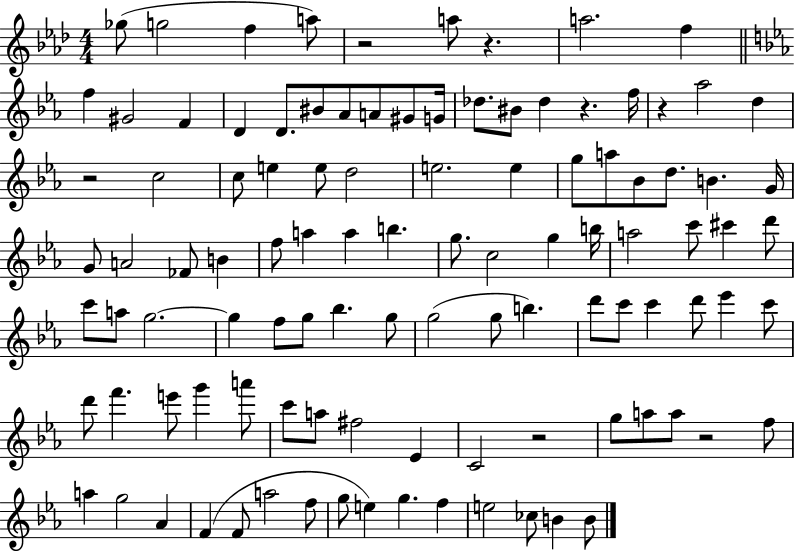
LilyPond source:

{
  \clef treble
  \numericTimeSignature
  \time 4/4
  \key aes \major
  ges''8( g''2 f''4 a''8) | r2 a''8 r4. | a''2. f''4 | \bar "||" \break \key ees \major f''4 gis'2 f'4 | d'4 d'8. bis'8 aes'8 a'8 gis'8 g'16 | des''8. bis'8 des''4 r4. f''16 | r4 aes''2 d''4 | \break r2 c''2 | c''8 e''4 e''8 d''2 | e''2. e''4 | g''8 a''8 bes'8 d''8. b'4. g'16 | \break g'8 a'2 fes'8 b'4 | f''8 a''4 a''4 b''4. | g''8. c''2 g''4 b''16 | a''2 c'''8 cis'''4 d'''8 | \break c'''8 a''8 g''2.~ | g''4 f''8 g''8 bes''4. g''8 | g''2( g''8 b''4.) | d'''8 c'''8 c'''4 d'''8 ees'''4 c'''8 | \break d'''8 f'''4. e'''8 g'''4 a'''8 | c'''8 a''8 fis''2 ees'4 | c'2 r2 | g''8 a''8 a''8 r2 f''8 | \break a''4 g''2 aes'4 | f'4( f'8 a''2 f''8 | g''8 e''4) g''4. f''4 | e''2 ces''8 b'4 b'8 | \break \bar "|."
}